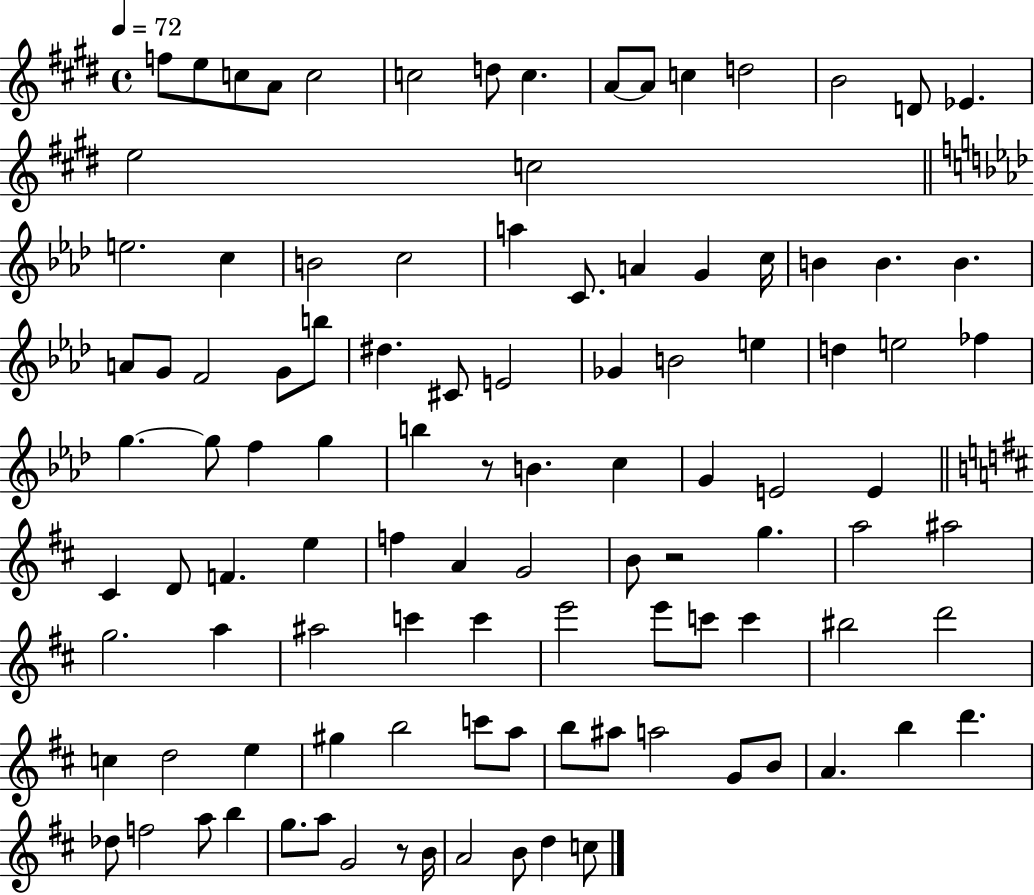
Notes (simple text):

F5/e E5/e C5/e A4/e C5/h C5/h D5/e C5/q. A4/e A4/e C5/q D5/h B4/h D4/e Eb4/q. E5/h C5/h E5/h. C5/q B4/h C5/h A5/q C4/e. A4/q G4/q C5/s B4/q B4/q. B4/q. A4/e G4/e F4/h G4/e B5/e D#5/q. C#4/e E4/h Gb4/q B4/h E5/q D5/q E5/h Fb5/q G5/q. G5/e F5/q G5/q B5/q R/e B4/q. C5/q G4/q E4/h E4/q C#4/q D4/e F4/q. E5/q F5/q A4/q G4/h B4/e R/h G5/q. A5/h A#5/h G5/h. A5/q A#5/h C6/q C6/q E6/h E6/e C6/e C6/q B#5/h D6/h C5/q D5/h E5/q G#5/q B5/h C6/e A5/e B5/e A#5/e A5/h G4/e B4/e A4/q. B5/q D6/q. Db5/e F5/h A5/e B5/q G5/e. A5/e G4/h R/e B4/s A4/h B4/e D5/q C5/e